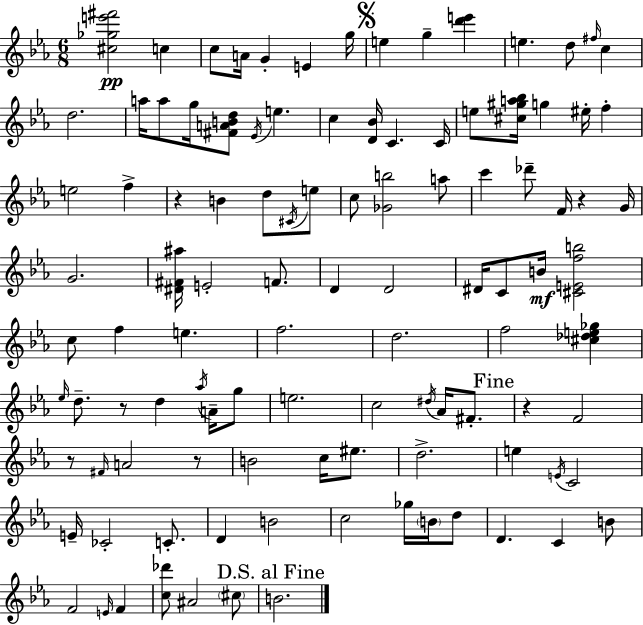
{
  \clef treble
  \numericTimeSignature
  \time 6/8
  \key ees \major
  <cis'' ges'' e''' fis'''>2\pp c''4 | c''8 a'16 g'4-. e'4 g''16 | \mark \markup { \musicglyph "scripts.segno" } e''4 g''4-- <d''' e'''>4 | e''4. d''8 \grace { fis''16 } c''4 | \break d''2. | a''16 a''8 g''16 <fis' a' b' d''>8 \acciaccatura { ees'16 } e''4. | c''4 <d' bes'>16 c'4. c'16 | e''8 <cis'' gis'' a'' bes''>16 g''4 eis''16-. f''4-. | \break e''2 f''4-> | r4 b'4 d''8 \acciaccatura { cis'16 } e''8 | c''8 <ges' b''>2 a''8 | c'''4 des'''8-- f'16 r4 g'16 | \break g'2. | <dis' fis' ais''>16 e'2-. f'8. | d'4 d'2 | dis'16 c'8 b'16\mf <cis' e' f'' b''>2 | \break c''8 f''4 e''4. | f''2. | d''2. | f''2 <cis'' des'' e'' ges''>4 | \break \grace { ees''16 } d''8.-- r8 d''4 \acciaccatura { aes''16 } a'16-- g''8 | e''2. | c''2 \acciaccatura { dis''16 } aes'16 fis'8.-. | \once \override Score.RehearsalMark.break-visibility = #begin-of-line-invisible \once \override Score.RehearsalMark.self-alignment-X = #RIGHT \mark "Fine" r4 f'2 | \break r8 \grace { fis'16 } a'2 r8 | b'2 c''16 eis''8. | d''2.-> | e''4 \acciaccatura { e'16 } c'2 | \break e'16-- ces'2-. c'8.-. | d'4 b'2 | c''2 ges''16 \parenthesize b'16 d''8 | d'4. c'4 b'8 | \break f'2 \grace { e'16 } f'4 | <c'' des'''>8 ais'2 \parenthesize cis''8 | b'2. | \once \override Score.RehearsalMark.break-visibility = #begin-of-line-invisible \once \override Score.RehearsalMark.self-alignment-X = #RIGHT \mark "D.S. al Fine" \bar "|."
}